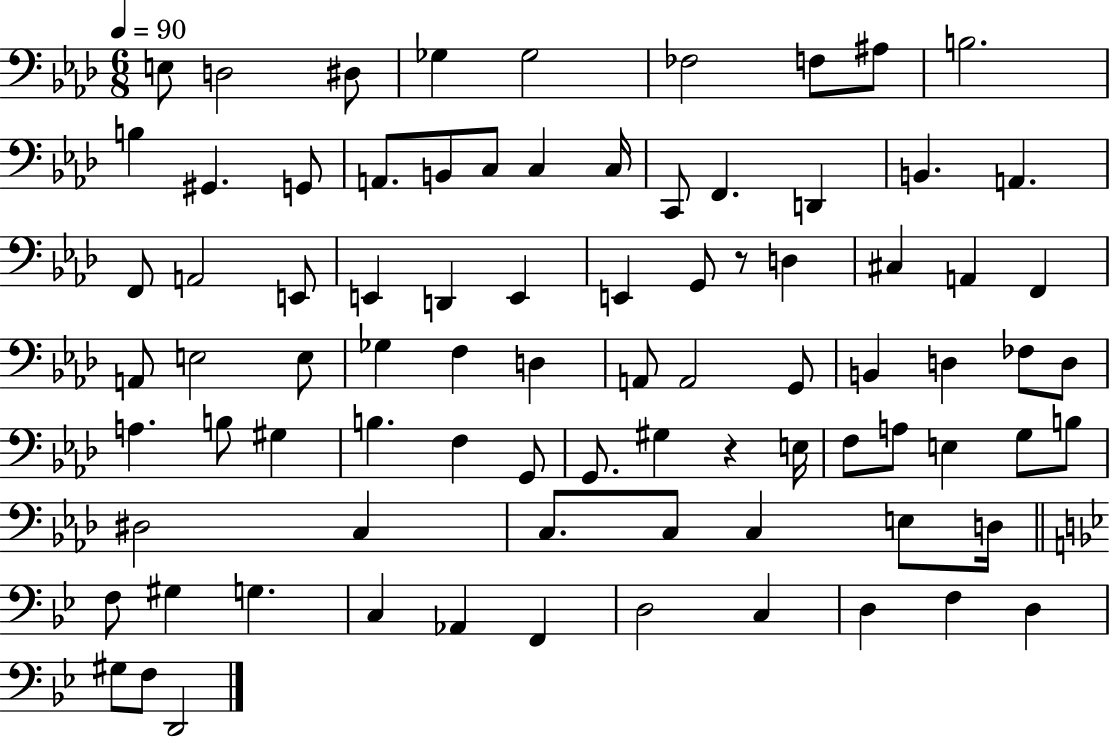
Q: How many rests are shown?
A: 2